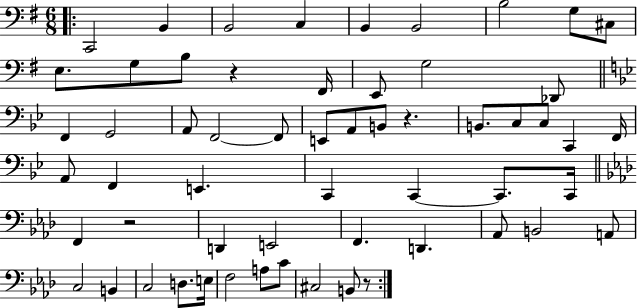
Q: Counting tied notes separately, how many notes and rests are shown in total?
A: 58